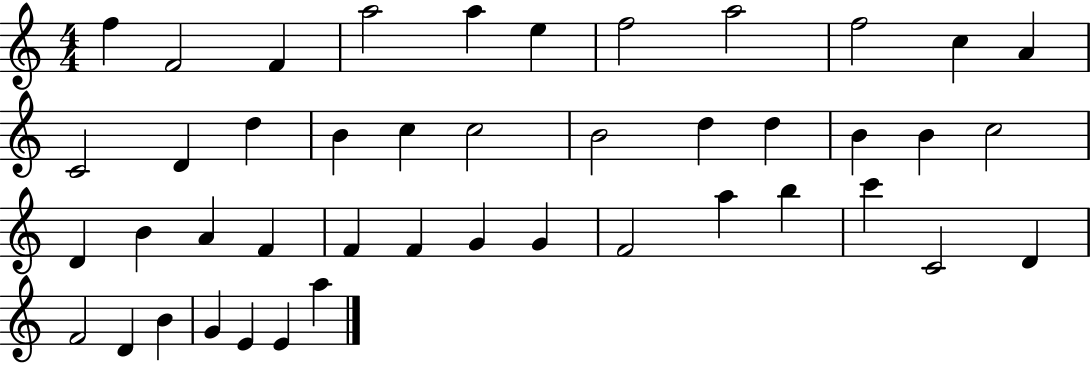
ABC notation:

X:1
T:
M:4/4
L:1/8
K:C
f2 F4 F2 | a4 a2 e2 | f4 a4 | f4 c2 A2 |
C4 D2 d2 | B2 c2 c4 | B4 d2 d2 | B2 B2 c4 |
D2 B2 A2 F2 | F2 F2 G2 G2 | F4 a2 b2 | c'2 C4 D2 |
F4 D2 B2 | G2 E2 E2 a2 |]